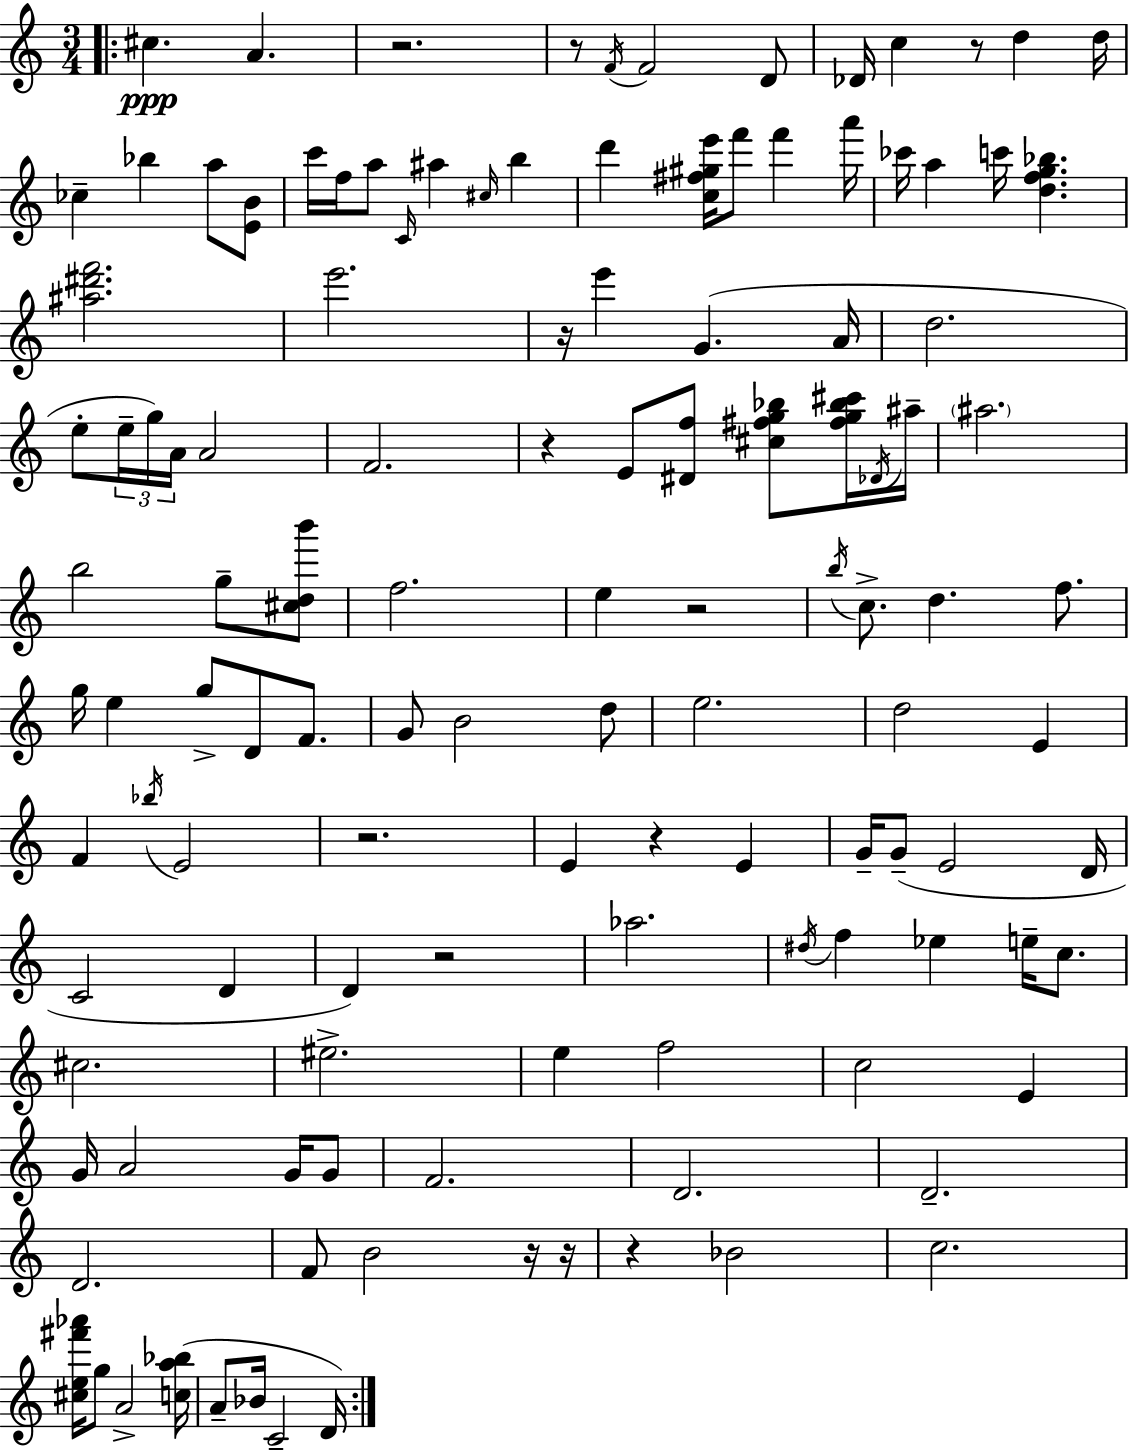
C#5/q. A4/q. R/h. R/e {F4/s} F4/h D4/e Db4/s C5/q R/e D5/q D5/s Cb5/q Bb5/q A5/e [E4,B4]/e C6/s F5/s A5/e {C4/s} A#5/q {C#5/s} B5/q D6/q [C5,F#5,G#5,E6]/s F6/e F6/q A6/s Cb6/s A5/q C6/s [D5,F5,G5,Bb5]/q. [A#5,D#6,F6]/h. E6/h. R/s E6/q G4/q. A4/s D5/h. E5/e 3(E5/s G5/s A4/s) A4/h F4/h. R/q E4/e [D#4,F5]/e [C#5,F#5,G5,Bb5]/e [F#5,G5,Bb5,C#6]/s {Db4/s} A#5/s A#5/h. B5/h G5/e [C#5,D5,B6]/e F5/h. E5/q R/h {B5/s} C5/e. D5/q. F5/e. G5/s E5/q G5/e D4/e F4/e. G4/e B4/h D5/e E5/h. D5/h E4/q F4/q {Bb5/s} E4/h R/h. E4/q R/q E4/q G4/s G4/e E4/h D4/s C4/h D4/q D4/q R/h Ab5/h. {D#5/s} F5/q Eb5/q E5/s C5/e. C#5/h. E#5/h. E5/q F5/h C5/h E4/q G4/s A4/h G4/s G4/e F4/h. D4/h. D4/h. D4/h. F4/e B4/h R/s R/s R/q Bb4/h C5/h. [C#5,E5,F#6,Ab6]/s G5/e A4/h [C5,A5,Bb5]/s A4/e Bb4/s C4/h D4/s